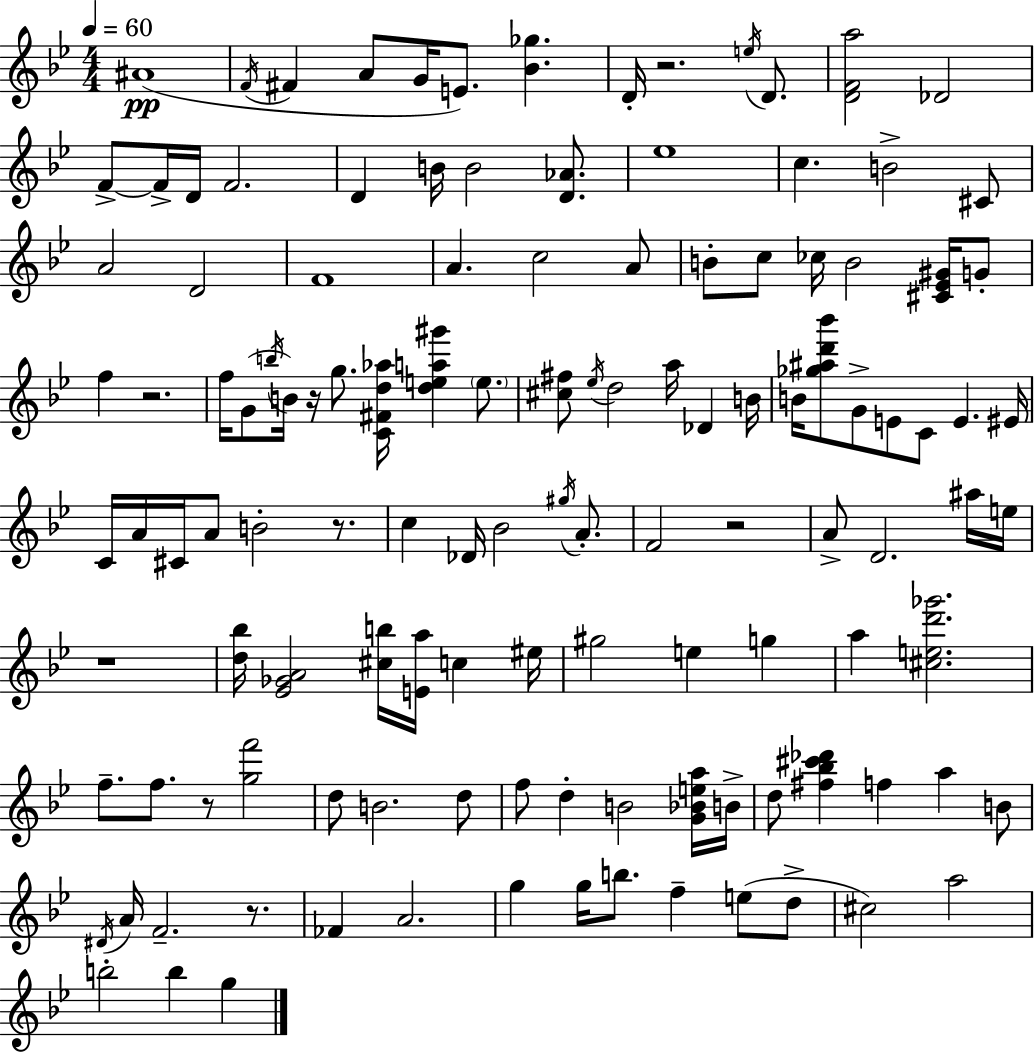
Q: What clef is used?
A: treble